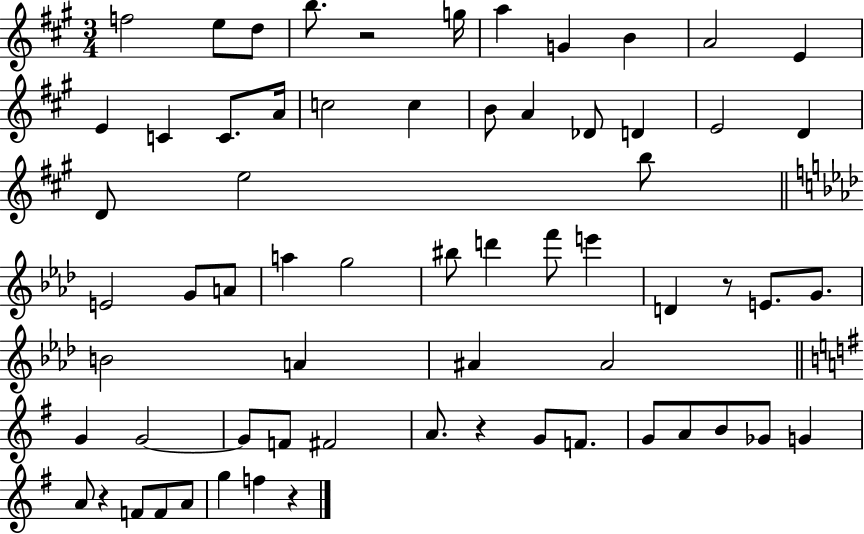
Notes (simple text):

F5/h E5/e D5/e B5/e. R/h G5/s A5/q G4/q B4/q A4/h E4/q E4/q C4/q C4/e. A4/s C5/h C5/q B4/e A4/q Db4/e D4/q E4/h D4/q D4/e E5/h B5/e E4/h G4/e A4/e A5/q G5/h B#5/e D6/q F6/e E6/q D4/q R/e E4/e. G4/e. B4/h A4/q A#4/q A#4/h G4/q G4/h G4/e F4/e F#4/h A4/e. R/q G4/e F4/e. G4/e A4/e B4/e Gb4/e G4/q A4/e R/q F4/e F4/e A4/e G5/q F5/q R/q